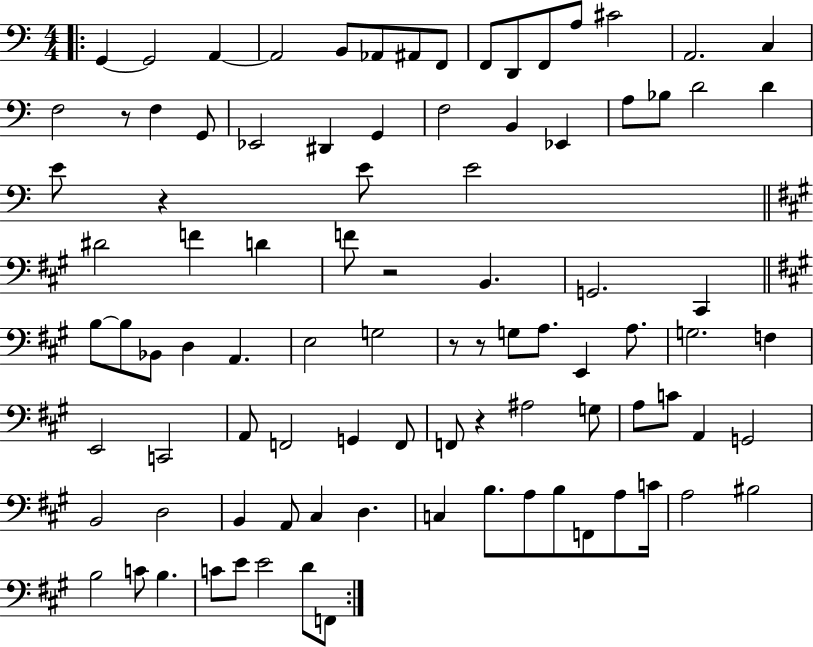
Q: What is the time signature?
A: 4/4